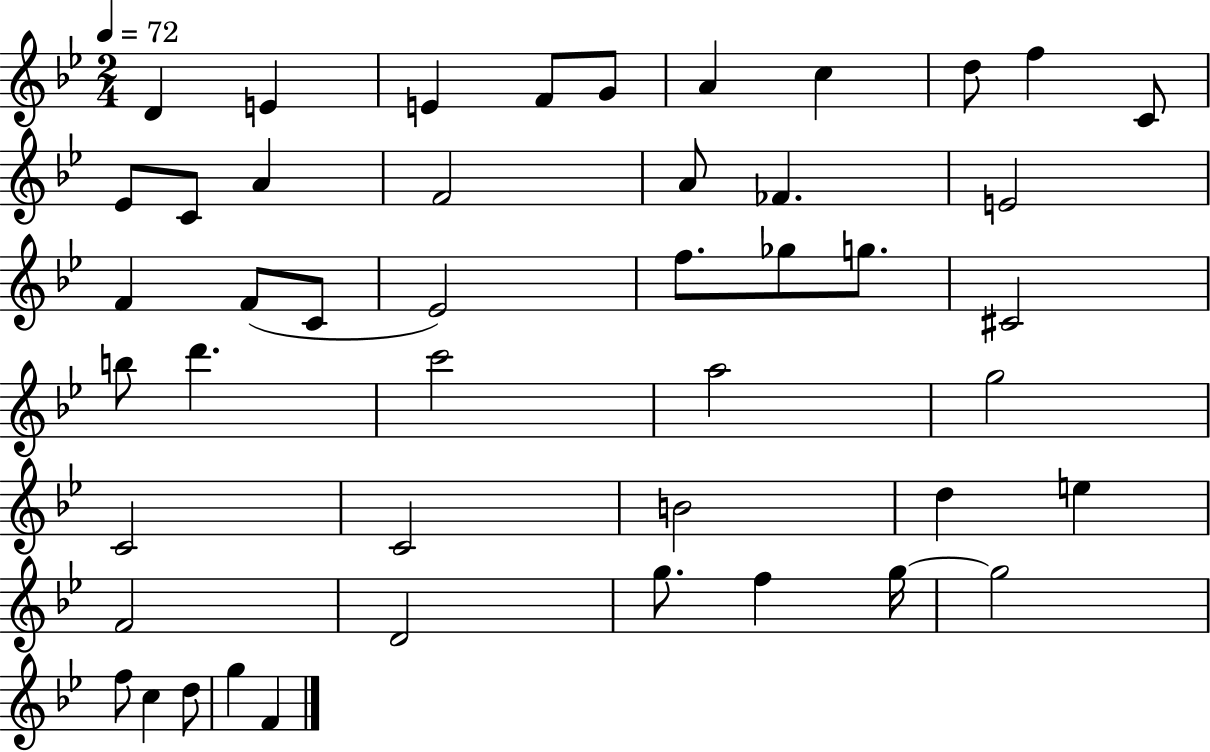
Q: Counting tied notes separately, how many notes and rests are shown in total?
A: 46